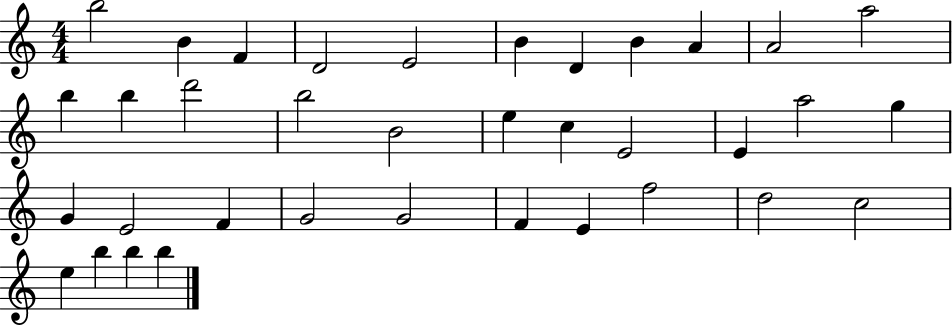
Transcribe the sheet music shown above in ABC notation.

X:1
T:
M:4/4
L:1/8
K:C
b4 B2 F2 | D4 E4 | B2 D2 B2 A2 | A4 a4 |
b2 b2 d'4 | b4 B4 | e2 c2 E4 | E2 a4 g2 |
G2 E4 F2 | G4 G4 | F2 E2 f4 | d4 c4 |
e2 b2 b2 b2 |]